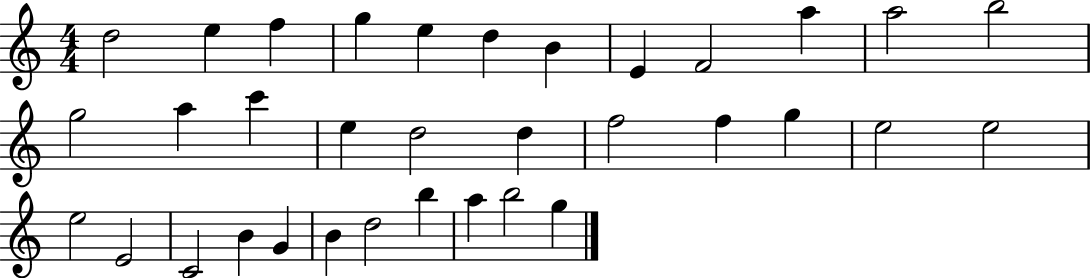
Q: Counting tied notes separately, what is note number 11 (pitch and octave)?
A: A5